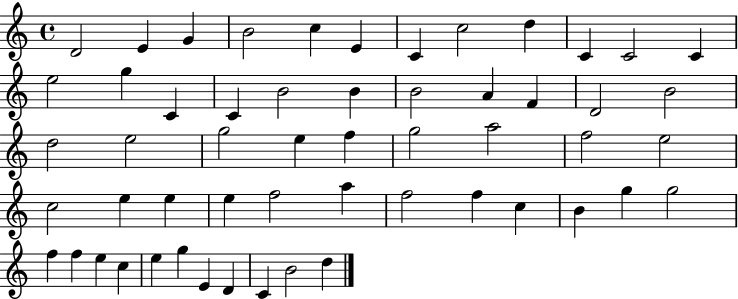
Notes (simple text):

D4/h E4/q G4/q B4/h C5/q E4/q C4/q C5/h D5/q C4/q C4/h C4/q E5/h G5/q C4/q C4/q B4/h B4/q B4/h A4/q F4/q D4/h B4/h D5/h E5/h G5/h E5/q F5/q G5/h A5/h F5/h E5/h C5/h E5/q E5/q E5/q F5/h A5/q F5/h F5/q C5/q B4/q G5/q G5/h F5/q F5/q E5/q C5/q E5/q G5/q E4/q D4/q C4/q B4/h D5/q